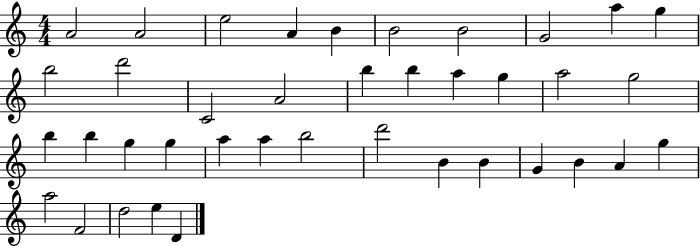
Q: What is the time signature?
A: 4/4